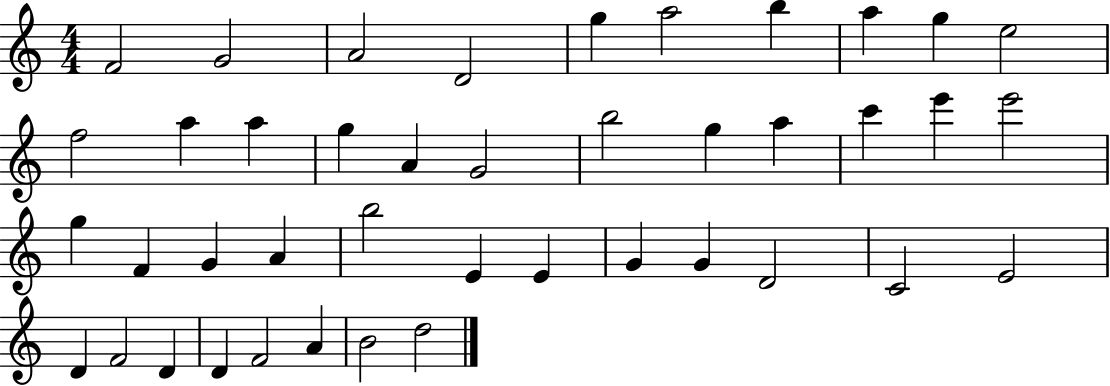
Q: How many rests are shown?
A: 0